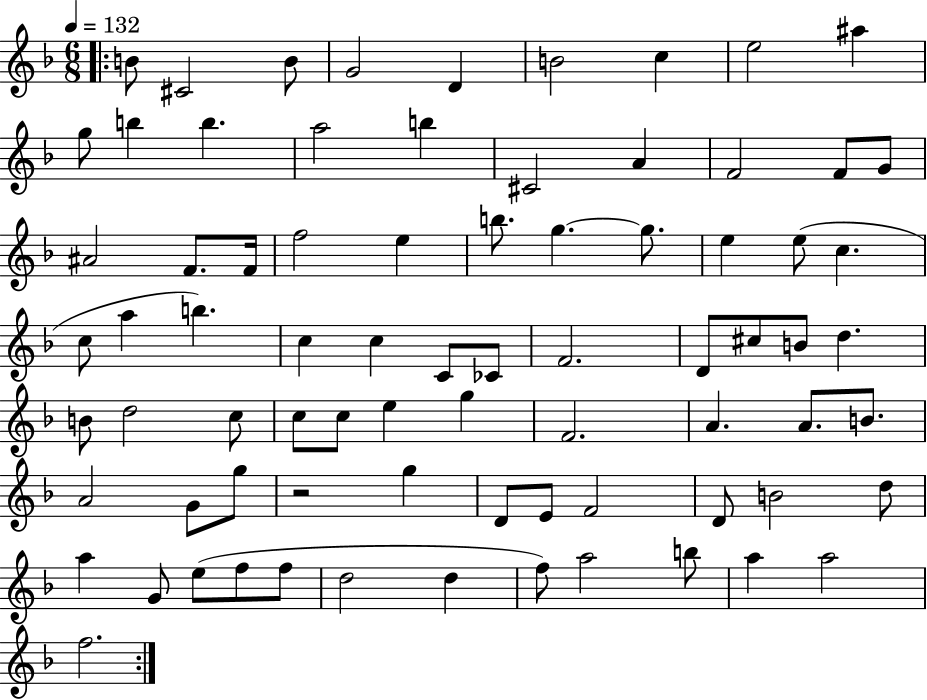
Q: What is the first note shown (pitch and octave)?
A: B4